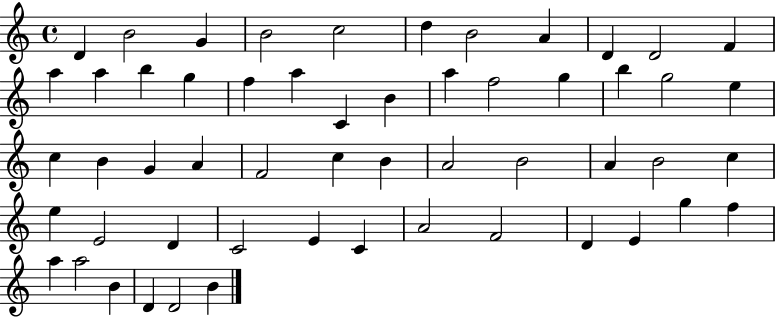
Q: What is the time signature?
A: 4/4